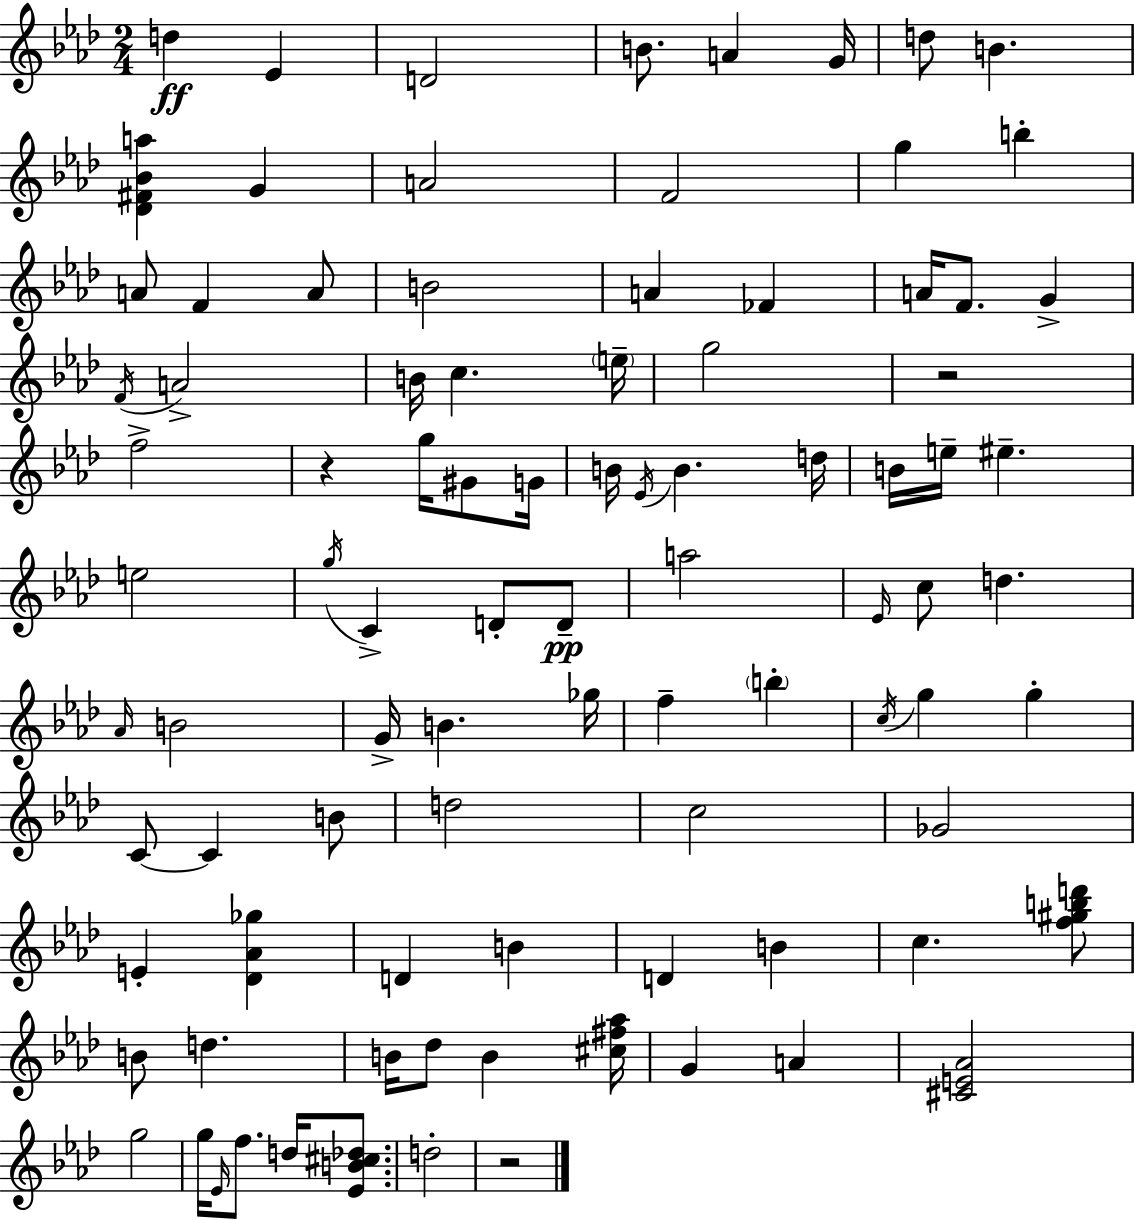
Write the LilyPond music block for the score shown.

{
  \clef treble
  \numericTimeSignature
  \time 2/4
  \key f \minor
  d''4\ff ees'4 | d'2 | b'8. a'4 g'16 | d''8 b'4. | \break <des' fis' bes' a''>4 g'4 | a'2 | f'2 | g''4 b''4-. | \break a'8 f'4 a'8 | b'2 | a'4 fes'4 | a'16 f'8. g'4-> | \break \acciaccatura { f'16 } a'2-> | b'16 c''4. \parenthesize e''16-- | g''2 | r2 | \break f''2-> | r4 g''16 gis'8 g'16 | b'16 \acciaccatura { ees'16 } b'4. d''16 | b'16 e''16-- eis''4.-- | \break e''2 | \acciaccatura { g''16 } c'4-> d'8-. d'8--\pp | a''2 | \grace { ees'16 } c''8 d''4. | \break \grace { aes'16 } b'2 | g'16-> b'4. ges''16 | f''4-- \parenthesize b''4-. | \acciaccatura { c''16 } g''4 g''4-. | \break c'8~ c'4 b'8 | d''2 | c''2 | ges'2 | \break e'4-. <des' aes' ges''>4 | d'4 b'4 | d'4 b'4 | c''4. <f'' gis'' b'' d'''>8 | \break b'8 d''4. | b'16 des''8 b'4 <cis'' fis'' aes''>16 | g'4 a'4 | <cis' e' aes'>2 | \break g''2 | g''16 \grace { ees'16 } f''8. d''16 <ees' b' cis'' des''>8. | d''2-. | r2 | \break \bar "|."
}